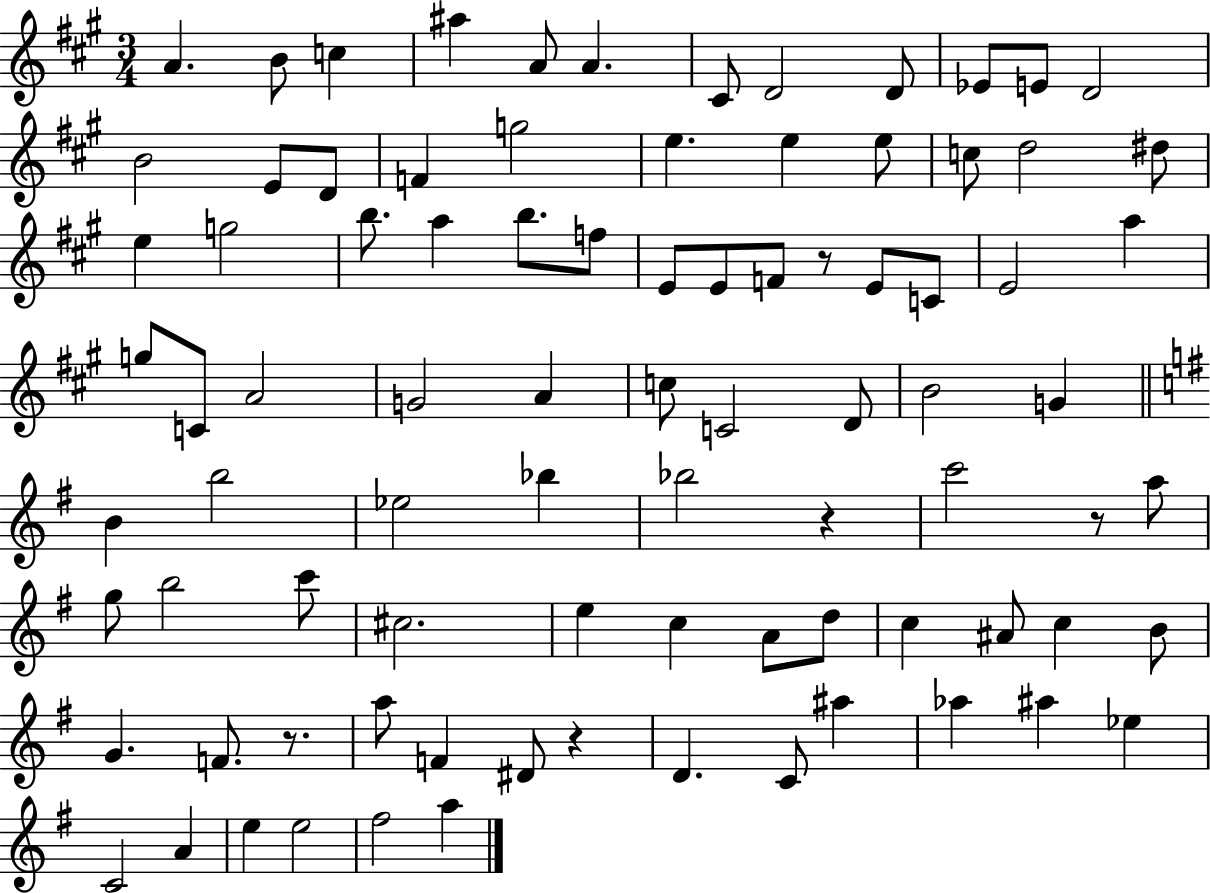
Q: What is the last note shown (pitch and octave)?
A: A5